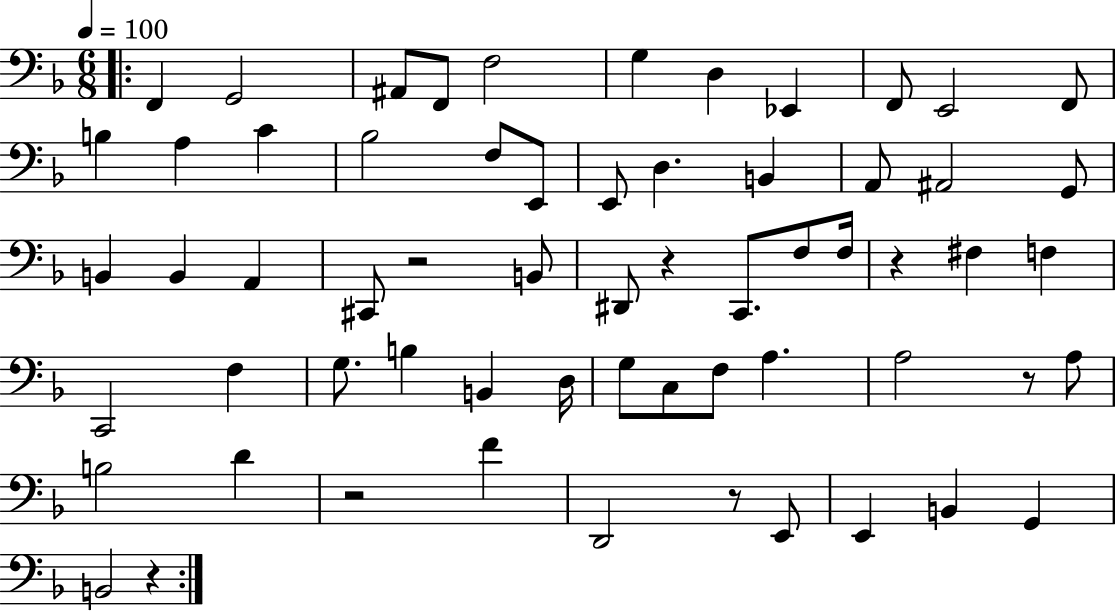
{
  \clef bass
  \numericTimeSignature
  \time 6/8
  \key f \major
  \tempo 4 = 100
  \repeat volta 2 { \bar ".|:" f,4 g,2 | ais,8 f,8 f2 | g4 d4 ees,4 | f,8 e,2 f,8 | \break b4 a4 c'4 | bes2 f8 e,8 | e,8 d4. b,4 | a,8 ais,2 g,8 | \break b,4 b,4 a,4 | cis,8 r2 b,8 | dis,8 r4 c,8. f8 f16 | r4 fis4 f4 | \break c,2 f4 | g8. b4 b,4 d16 | g8 c8 f8 a4. | a2 r8 a8 | \break b2 d'4 | r2 f'4 | d,2 r8 e,8 | e,4 b,4 g,4 | \break b,2 r4 | }
}